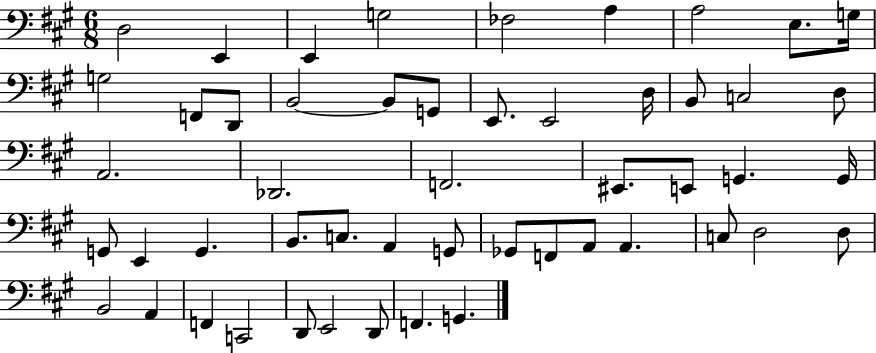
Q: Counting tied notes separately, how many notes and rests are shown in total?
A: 51